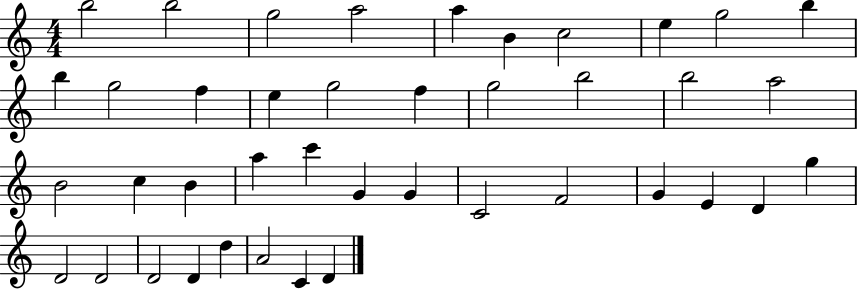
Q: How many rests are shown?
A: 0